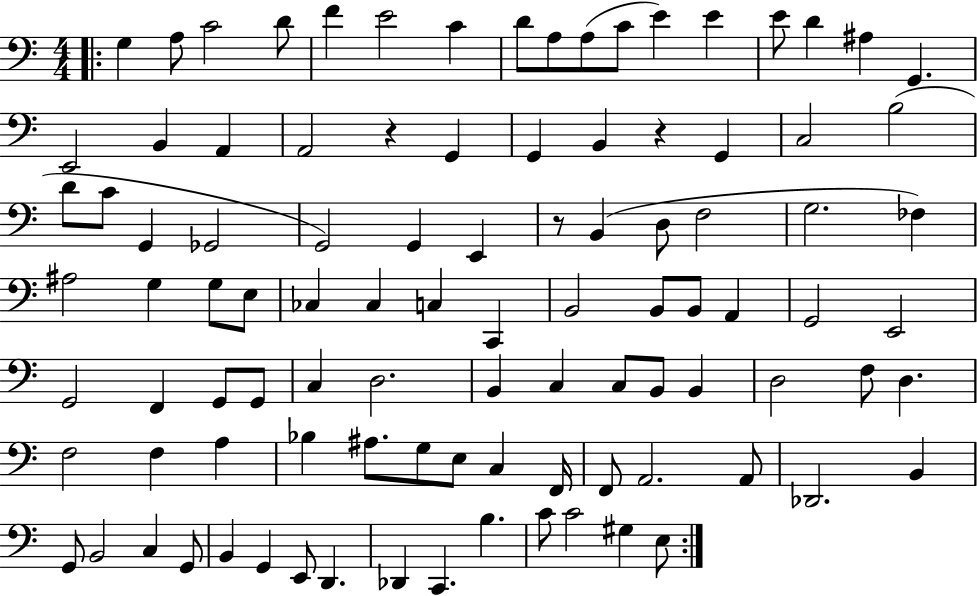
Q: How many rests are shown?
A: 3